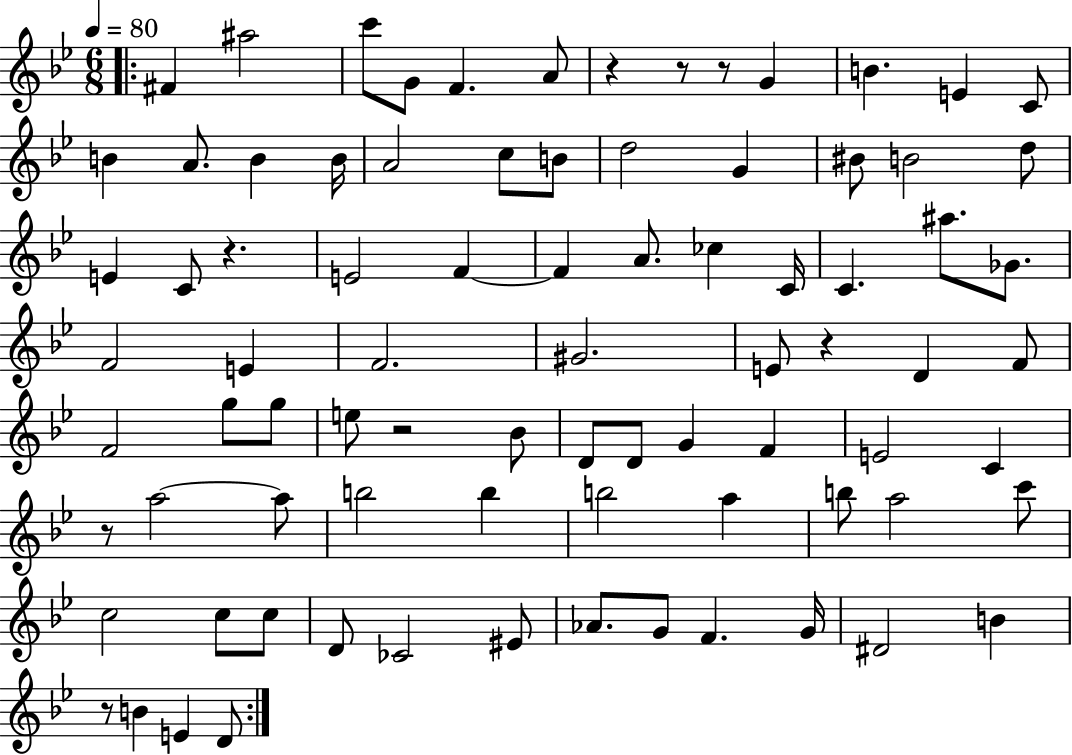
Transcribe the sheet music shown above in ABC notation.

X:1
T:
M:6/8
L:1/8
Q:1/4=80
K:Bb
|: ^F2 ^a4 | c' G F3 A | z2 z z G2 | =B3 =E2 C |
=B2 A3/2 =B2 =B/2 | A4 c =B | d4 G2 | ^B =B4 d |
=E2 C z3 | =E4 F2- | F2 A3/2 _c2 =C/2 | C3 ^a3/2 _G3/2 |
F4 =E2 | F6 | ^G6 | =E z2 D2 F |
F4 g g | =e z4 B | D D G2 F2 | =E4 C2 |
z a4- a | =b4 =b2 | =b4 a2 | =b a4 c' |
c4 c c | D _C4 ^E | _A3/2 G F3 G/2 | ^D4 =B2 |
z =B2 =E2 D :|